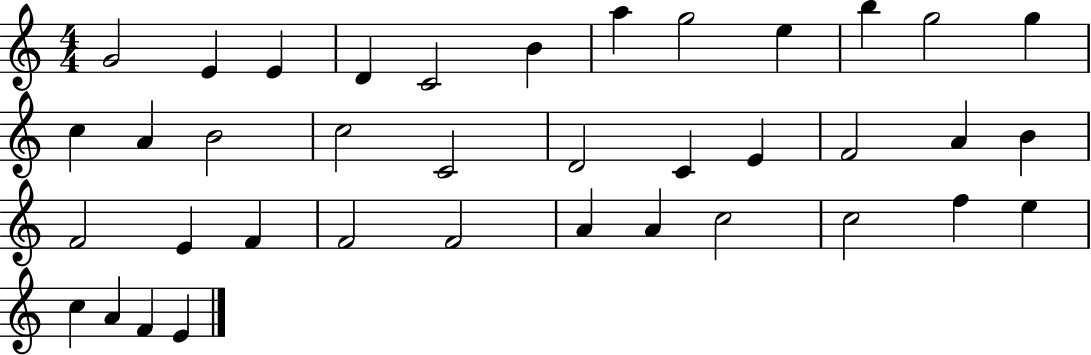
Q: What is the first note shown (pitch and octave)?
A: G4